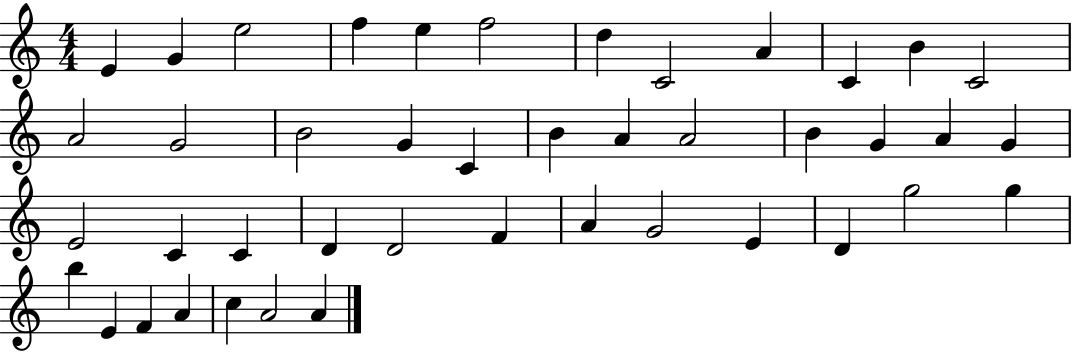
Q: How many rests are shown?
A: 0